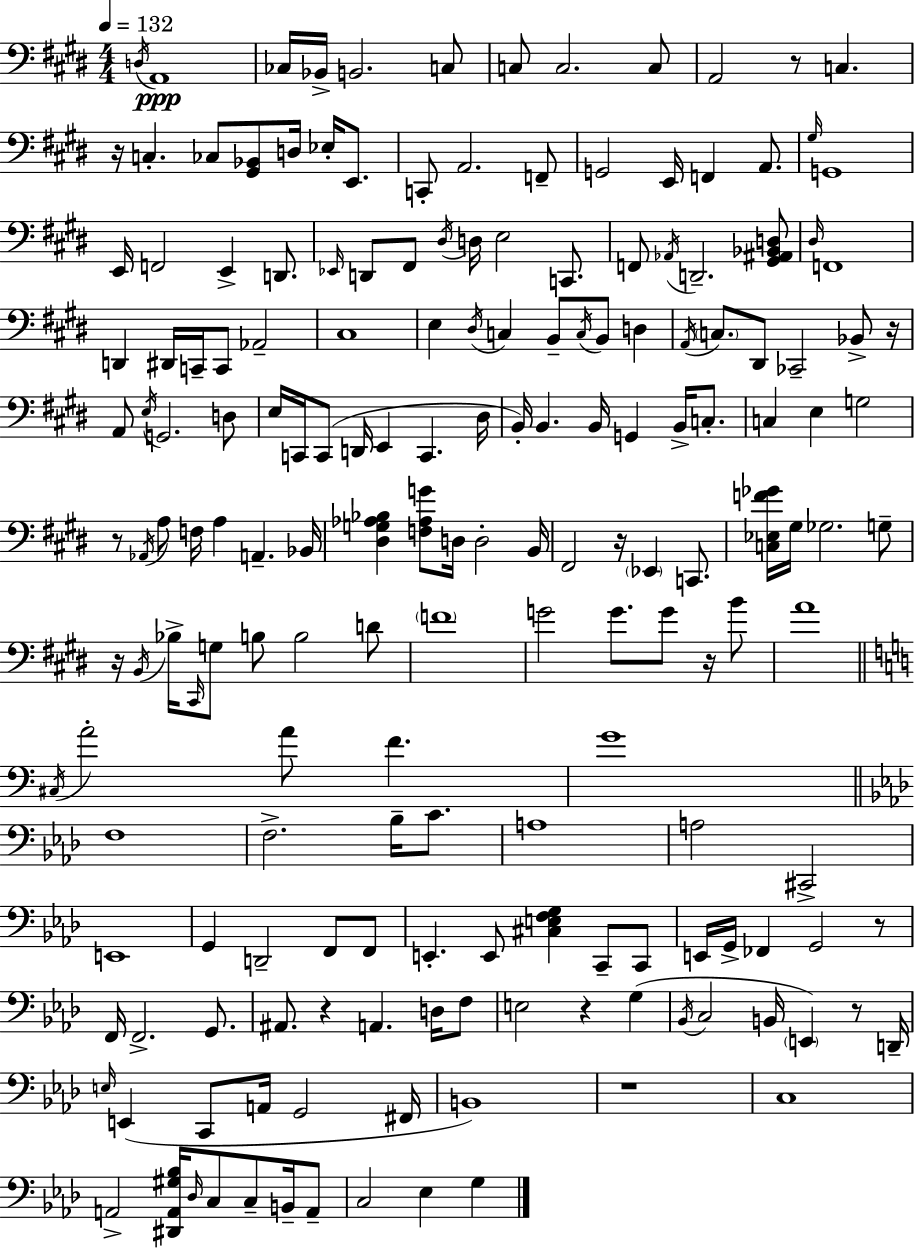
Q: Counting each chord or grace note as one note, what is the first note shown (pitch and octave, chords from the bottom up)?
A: D3